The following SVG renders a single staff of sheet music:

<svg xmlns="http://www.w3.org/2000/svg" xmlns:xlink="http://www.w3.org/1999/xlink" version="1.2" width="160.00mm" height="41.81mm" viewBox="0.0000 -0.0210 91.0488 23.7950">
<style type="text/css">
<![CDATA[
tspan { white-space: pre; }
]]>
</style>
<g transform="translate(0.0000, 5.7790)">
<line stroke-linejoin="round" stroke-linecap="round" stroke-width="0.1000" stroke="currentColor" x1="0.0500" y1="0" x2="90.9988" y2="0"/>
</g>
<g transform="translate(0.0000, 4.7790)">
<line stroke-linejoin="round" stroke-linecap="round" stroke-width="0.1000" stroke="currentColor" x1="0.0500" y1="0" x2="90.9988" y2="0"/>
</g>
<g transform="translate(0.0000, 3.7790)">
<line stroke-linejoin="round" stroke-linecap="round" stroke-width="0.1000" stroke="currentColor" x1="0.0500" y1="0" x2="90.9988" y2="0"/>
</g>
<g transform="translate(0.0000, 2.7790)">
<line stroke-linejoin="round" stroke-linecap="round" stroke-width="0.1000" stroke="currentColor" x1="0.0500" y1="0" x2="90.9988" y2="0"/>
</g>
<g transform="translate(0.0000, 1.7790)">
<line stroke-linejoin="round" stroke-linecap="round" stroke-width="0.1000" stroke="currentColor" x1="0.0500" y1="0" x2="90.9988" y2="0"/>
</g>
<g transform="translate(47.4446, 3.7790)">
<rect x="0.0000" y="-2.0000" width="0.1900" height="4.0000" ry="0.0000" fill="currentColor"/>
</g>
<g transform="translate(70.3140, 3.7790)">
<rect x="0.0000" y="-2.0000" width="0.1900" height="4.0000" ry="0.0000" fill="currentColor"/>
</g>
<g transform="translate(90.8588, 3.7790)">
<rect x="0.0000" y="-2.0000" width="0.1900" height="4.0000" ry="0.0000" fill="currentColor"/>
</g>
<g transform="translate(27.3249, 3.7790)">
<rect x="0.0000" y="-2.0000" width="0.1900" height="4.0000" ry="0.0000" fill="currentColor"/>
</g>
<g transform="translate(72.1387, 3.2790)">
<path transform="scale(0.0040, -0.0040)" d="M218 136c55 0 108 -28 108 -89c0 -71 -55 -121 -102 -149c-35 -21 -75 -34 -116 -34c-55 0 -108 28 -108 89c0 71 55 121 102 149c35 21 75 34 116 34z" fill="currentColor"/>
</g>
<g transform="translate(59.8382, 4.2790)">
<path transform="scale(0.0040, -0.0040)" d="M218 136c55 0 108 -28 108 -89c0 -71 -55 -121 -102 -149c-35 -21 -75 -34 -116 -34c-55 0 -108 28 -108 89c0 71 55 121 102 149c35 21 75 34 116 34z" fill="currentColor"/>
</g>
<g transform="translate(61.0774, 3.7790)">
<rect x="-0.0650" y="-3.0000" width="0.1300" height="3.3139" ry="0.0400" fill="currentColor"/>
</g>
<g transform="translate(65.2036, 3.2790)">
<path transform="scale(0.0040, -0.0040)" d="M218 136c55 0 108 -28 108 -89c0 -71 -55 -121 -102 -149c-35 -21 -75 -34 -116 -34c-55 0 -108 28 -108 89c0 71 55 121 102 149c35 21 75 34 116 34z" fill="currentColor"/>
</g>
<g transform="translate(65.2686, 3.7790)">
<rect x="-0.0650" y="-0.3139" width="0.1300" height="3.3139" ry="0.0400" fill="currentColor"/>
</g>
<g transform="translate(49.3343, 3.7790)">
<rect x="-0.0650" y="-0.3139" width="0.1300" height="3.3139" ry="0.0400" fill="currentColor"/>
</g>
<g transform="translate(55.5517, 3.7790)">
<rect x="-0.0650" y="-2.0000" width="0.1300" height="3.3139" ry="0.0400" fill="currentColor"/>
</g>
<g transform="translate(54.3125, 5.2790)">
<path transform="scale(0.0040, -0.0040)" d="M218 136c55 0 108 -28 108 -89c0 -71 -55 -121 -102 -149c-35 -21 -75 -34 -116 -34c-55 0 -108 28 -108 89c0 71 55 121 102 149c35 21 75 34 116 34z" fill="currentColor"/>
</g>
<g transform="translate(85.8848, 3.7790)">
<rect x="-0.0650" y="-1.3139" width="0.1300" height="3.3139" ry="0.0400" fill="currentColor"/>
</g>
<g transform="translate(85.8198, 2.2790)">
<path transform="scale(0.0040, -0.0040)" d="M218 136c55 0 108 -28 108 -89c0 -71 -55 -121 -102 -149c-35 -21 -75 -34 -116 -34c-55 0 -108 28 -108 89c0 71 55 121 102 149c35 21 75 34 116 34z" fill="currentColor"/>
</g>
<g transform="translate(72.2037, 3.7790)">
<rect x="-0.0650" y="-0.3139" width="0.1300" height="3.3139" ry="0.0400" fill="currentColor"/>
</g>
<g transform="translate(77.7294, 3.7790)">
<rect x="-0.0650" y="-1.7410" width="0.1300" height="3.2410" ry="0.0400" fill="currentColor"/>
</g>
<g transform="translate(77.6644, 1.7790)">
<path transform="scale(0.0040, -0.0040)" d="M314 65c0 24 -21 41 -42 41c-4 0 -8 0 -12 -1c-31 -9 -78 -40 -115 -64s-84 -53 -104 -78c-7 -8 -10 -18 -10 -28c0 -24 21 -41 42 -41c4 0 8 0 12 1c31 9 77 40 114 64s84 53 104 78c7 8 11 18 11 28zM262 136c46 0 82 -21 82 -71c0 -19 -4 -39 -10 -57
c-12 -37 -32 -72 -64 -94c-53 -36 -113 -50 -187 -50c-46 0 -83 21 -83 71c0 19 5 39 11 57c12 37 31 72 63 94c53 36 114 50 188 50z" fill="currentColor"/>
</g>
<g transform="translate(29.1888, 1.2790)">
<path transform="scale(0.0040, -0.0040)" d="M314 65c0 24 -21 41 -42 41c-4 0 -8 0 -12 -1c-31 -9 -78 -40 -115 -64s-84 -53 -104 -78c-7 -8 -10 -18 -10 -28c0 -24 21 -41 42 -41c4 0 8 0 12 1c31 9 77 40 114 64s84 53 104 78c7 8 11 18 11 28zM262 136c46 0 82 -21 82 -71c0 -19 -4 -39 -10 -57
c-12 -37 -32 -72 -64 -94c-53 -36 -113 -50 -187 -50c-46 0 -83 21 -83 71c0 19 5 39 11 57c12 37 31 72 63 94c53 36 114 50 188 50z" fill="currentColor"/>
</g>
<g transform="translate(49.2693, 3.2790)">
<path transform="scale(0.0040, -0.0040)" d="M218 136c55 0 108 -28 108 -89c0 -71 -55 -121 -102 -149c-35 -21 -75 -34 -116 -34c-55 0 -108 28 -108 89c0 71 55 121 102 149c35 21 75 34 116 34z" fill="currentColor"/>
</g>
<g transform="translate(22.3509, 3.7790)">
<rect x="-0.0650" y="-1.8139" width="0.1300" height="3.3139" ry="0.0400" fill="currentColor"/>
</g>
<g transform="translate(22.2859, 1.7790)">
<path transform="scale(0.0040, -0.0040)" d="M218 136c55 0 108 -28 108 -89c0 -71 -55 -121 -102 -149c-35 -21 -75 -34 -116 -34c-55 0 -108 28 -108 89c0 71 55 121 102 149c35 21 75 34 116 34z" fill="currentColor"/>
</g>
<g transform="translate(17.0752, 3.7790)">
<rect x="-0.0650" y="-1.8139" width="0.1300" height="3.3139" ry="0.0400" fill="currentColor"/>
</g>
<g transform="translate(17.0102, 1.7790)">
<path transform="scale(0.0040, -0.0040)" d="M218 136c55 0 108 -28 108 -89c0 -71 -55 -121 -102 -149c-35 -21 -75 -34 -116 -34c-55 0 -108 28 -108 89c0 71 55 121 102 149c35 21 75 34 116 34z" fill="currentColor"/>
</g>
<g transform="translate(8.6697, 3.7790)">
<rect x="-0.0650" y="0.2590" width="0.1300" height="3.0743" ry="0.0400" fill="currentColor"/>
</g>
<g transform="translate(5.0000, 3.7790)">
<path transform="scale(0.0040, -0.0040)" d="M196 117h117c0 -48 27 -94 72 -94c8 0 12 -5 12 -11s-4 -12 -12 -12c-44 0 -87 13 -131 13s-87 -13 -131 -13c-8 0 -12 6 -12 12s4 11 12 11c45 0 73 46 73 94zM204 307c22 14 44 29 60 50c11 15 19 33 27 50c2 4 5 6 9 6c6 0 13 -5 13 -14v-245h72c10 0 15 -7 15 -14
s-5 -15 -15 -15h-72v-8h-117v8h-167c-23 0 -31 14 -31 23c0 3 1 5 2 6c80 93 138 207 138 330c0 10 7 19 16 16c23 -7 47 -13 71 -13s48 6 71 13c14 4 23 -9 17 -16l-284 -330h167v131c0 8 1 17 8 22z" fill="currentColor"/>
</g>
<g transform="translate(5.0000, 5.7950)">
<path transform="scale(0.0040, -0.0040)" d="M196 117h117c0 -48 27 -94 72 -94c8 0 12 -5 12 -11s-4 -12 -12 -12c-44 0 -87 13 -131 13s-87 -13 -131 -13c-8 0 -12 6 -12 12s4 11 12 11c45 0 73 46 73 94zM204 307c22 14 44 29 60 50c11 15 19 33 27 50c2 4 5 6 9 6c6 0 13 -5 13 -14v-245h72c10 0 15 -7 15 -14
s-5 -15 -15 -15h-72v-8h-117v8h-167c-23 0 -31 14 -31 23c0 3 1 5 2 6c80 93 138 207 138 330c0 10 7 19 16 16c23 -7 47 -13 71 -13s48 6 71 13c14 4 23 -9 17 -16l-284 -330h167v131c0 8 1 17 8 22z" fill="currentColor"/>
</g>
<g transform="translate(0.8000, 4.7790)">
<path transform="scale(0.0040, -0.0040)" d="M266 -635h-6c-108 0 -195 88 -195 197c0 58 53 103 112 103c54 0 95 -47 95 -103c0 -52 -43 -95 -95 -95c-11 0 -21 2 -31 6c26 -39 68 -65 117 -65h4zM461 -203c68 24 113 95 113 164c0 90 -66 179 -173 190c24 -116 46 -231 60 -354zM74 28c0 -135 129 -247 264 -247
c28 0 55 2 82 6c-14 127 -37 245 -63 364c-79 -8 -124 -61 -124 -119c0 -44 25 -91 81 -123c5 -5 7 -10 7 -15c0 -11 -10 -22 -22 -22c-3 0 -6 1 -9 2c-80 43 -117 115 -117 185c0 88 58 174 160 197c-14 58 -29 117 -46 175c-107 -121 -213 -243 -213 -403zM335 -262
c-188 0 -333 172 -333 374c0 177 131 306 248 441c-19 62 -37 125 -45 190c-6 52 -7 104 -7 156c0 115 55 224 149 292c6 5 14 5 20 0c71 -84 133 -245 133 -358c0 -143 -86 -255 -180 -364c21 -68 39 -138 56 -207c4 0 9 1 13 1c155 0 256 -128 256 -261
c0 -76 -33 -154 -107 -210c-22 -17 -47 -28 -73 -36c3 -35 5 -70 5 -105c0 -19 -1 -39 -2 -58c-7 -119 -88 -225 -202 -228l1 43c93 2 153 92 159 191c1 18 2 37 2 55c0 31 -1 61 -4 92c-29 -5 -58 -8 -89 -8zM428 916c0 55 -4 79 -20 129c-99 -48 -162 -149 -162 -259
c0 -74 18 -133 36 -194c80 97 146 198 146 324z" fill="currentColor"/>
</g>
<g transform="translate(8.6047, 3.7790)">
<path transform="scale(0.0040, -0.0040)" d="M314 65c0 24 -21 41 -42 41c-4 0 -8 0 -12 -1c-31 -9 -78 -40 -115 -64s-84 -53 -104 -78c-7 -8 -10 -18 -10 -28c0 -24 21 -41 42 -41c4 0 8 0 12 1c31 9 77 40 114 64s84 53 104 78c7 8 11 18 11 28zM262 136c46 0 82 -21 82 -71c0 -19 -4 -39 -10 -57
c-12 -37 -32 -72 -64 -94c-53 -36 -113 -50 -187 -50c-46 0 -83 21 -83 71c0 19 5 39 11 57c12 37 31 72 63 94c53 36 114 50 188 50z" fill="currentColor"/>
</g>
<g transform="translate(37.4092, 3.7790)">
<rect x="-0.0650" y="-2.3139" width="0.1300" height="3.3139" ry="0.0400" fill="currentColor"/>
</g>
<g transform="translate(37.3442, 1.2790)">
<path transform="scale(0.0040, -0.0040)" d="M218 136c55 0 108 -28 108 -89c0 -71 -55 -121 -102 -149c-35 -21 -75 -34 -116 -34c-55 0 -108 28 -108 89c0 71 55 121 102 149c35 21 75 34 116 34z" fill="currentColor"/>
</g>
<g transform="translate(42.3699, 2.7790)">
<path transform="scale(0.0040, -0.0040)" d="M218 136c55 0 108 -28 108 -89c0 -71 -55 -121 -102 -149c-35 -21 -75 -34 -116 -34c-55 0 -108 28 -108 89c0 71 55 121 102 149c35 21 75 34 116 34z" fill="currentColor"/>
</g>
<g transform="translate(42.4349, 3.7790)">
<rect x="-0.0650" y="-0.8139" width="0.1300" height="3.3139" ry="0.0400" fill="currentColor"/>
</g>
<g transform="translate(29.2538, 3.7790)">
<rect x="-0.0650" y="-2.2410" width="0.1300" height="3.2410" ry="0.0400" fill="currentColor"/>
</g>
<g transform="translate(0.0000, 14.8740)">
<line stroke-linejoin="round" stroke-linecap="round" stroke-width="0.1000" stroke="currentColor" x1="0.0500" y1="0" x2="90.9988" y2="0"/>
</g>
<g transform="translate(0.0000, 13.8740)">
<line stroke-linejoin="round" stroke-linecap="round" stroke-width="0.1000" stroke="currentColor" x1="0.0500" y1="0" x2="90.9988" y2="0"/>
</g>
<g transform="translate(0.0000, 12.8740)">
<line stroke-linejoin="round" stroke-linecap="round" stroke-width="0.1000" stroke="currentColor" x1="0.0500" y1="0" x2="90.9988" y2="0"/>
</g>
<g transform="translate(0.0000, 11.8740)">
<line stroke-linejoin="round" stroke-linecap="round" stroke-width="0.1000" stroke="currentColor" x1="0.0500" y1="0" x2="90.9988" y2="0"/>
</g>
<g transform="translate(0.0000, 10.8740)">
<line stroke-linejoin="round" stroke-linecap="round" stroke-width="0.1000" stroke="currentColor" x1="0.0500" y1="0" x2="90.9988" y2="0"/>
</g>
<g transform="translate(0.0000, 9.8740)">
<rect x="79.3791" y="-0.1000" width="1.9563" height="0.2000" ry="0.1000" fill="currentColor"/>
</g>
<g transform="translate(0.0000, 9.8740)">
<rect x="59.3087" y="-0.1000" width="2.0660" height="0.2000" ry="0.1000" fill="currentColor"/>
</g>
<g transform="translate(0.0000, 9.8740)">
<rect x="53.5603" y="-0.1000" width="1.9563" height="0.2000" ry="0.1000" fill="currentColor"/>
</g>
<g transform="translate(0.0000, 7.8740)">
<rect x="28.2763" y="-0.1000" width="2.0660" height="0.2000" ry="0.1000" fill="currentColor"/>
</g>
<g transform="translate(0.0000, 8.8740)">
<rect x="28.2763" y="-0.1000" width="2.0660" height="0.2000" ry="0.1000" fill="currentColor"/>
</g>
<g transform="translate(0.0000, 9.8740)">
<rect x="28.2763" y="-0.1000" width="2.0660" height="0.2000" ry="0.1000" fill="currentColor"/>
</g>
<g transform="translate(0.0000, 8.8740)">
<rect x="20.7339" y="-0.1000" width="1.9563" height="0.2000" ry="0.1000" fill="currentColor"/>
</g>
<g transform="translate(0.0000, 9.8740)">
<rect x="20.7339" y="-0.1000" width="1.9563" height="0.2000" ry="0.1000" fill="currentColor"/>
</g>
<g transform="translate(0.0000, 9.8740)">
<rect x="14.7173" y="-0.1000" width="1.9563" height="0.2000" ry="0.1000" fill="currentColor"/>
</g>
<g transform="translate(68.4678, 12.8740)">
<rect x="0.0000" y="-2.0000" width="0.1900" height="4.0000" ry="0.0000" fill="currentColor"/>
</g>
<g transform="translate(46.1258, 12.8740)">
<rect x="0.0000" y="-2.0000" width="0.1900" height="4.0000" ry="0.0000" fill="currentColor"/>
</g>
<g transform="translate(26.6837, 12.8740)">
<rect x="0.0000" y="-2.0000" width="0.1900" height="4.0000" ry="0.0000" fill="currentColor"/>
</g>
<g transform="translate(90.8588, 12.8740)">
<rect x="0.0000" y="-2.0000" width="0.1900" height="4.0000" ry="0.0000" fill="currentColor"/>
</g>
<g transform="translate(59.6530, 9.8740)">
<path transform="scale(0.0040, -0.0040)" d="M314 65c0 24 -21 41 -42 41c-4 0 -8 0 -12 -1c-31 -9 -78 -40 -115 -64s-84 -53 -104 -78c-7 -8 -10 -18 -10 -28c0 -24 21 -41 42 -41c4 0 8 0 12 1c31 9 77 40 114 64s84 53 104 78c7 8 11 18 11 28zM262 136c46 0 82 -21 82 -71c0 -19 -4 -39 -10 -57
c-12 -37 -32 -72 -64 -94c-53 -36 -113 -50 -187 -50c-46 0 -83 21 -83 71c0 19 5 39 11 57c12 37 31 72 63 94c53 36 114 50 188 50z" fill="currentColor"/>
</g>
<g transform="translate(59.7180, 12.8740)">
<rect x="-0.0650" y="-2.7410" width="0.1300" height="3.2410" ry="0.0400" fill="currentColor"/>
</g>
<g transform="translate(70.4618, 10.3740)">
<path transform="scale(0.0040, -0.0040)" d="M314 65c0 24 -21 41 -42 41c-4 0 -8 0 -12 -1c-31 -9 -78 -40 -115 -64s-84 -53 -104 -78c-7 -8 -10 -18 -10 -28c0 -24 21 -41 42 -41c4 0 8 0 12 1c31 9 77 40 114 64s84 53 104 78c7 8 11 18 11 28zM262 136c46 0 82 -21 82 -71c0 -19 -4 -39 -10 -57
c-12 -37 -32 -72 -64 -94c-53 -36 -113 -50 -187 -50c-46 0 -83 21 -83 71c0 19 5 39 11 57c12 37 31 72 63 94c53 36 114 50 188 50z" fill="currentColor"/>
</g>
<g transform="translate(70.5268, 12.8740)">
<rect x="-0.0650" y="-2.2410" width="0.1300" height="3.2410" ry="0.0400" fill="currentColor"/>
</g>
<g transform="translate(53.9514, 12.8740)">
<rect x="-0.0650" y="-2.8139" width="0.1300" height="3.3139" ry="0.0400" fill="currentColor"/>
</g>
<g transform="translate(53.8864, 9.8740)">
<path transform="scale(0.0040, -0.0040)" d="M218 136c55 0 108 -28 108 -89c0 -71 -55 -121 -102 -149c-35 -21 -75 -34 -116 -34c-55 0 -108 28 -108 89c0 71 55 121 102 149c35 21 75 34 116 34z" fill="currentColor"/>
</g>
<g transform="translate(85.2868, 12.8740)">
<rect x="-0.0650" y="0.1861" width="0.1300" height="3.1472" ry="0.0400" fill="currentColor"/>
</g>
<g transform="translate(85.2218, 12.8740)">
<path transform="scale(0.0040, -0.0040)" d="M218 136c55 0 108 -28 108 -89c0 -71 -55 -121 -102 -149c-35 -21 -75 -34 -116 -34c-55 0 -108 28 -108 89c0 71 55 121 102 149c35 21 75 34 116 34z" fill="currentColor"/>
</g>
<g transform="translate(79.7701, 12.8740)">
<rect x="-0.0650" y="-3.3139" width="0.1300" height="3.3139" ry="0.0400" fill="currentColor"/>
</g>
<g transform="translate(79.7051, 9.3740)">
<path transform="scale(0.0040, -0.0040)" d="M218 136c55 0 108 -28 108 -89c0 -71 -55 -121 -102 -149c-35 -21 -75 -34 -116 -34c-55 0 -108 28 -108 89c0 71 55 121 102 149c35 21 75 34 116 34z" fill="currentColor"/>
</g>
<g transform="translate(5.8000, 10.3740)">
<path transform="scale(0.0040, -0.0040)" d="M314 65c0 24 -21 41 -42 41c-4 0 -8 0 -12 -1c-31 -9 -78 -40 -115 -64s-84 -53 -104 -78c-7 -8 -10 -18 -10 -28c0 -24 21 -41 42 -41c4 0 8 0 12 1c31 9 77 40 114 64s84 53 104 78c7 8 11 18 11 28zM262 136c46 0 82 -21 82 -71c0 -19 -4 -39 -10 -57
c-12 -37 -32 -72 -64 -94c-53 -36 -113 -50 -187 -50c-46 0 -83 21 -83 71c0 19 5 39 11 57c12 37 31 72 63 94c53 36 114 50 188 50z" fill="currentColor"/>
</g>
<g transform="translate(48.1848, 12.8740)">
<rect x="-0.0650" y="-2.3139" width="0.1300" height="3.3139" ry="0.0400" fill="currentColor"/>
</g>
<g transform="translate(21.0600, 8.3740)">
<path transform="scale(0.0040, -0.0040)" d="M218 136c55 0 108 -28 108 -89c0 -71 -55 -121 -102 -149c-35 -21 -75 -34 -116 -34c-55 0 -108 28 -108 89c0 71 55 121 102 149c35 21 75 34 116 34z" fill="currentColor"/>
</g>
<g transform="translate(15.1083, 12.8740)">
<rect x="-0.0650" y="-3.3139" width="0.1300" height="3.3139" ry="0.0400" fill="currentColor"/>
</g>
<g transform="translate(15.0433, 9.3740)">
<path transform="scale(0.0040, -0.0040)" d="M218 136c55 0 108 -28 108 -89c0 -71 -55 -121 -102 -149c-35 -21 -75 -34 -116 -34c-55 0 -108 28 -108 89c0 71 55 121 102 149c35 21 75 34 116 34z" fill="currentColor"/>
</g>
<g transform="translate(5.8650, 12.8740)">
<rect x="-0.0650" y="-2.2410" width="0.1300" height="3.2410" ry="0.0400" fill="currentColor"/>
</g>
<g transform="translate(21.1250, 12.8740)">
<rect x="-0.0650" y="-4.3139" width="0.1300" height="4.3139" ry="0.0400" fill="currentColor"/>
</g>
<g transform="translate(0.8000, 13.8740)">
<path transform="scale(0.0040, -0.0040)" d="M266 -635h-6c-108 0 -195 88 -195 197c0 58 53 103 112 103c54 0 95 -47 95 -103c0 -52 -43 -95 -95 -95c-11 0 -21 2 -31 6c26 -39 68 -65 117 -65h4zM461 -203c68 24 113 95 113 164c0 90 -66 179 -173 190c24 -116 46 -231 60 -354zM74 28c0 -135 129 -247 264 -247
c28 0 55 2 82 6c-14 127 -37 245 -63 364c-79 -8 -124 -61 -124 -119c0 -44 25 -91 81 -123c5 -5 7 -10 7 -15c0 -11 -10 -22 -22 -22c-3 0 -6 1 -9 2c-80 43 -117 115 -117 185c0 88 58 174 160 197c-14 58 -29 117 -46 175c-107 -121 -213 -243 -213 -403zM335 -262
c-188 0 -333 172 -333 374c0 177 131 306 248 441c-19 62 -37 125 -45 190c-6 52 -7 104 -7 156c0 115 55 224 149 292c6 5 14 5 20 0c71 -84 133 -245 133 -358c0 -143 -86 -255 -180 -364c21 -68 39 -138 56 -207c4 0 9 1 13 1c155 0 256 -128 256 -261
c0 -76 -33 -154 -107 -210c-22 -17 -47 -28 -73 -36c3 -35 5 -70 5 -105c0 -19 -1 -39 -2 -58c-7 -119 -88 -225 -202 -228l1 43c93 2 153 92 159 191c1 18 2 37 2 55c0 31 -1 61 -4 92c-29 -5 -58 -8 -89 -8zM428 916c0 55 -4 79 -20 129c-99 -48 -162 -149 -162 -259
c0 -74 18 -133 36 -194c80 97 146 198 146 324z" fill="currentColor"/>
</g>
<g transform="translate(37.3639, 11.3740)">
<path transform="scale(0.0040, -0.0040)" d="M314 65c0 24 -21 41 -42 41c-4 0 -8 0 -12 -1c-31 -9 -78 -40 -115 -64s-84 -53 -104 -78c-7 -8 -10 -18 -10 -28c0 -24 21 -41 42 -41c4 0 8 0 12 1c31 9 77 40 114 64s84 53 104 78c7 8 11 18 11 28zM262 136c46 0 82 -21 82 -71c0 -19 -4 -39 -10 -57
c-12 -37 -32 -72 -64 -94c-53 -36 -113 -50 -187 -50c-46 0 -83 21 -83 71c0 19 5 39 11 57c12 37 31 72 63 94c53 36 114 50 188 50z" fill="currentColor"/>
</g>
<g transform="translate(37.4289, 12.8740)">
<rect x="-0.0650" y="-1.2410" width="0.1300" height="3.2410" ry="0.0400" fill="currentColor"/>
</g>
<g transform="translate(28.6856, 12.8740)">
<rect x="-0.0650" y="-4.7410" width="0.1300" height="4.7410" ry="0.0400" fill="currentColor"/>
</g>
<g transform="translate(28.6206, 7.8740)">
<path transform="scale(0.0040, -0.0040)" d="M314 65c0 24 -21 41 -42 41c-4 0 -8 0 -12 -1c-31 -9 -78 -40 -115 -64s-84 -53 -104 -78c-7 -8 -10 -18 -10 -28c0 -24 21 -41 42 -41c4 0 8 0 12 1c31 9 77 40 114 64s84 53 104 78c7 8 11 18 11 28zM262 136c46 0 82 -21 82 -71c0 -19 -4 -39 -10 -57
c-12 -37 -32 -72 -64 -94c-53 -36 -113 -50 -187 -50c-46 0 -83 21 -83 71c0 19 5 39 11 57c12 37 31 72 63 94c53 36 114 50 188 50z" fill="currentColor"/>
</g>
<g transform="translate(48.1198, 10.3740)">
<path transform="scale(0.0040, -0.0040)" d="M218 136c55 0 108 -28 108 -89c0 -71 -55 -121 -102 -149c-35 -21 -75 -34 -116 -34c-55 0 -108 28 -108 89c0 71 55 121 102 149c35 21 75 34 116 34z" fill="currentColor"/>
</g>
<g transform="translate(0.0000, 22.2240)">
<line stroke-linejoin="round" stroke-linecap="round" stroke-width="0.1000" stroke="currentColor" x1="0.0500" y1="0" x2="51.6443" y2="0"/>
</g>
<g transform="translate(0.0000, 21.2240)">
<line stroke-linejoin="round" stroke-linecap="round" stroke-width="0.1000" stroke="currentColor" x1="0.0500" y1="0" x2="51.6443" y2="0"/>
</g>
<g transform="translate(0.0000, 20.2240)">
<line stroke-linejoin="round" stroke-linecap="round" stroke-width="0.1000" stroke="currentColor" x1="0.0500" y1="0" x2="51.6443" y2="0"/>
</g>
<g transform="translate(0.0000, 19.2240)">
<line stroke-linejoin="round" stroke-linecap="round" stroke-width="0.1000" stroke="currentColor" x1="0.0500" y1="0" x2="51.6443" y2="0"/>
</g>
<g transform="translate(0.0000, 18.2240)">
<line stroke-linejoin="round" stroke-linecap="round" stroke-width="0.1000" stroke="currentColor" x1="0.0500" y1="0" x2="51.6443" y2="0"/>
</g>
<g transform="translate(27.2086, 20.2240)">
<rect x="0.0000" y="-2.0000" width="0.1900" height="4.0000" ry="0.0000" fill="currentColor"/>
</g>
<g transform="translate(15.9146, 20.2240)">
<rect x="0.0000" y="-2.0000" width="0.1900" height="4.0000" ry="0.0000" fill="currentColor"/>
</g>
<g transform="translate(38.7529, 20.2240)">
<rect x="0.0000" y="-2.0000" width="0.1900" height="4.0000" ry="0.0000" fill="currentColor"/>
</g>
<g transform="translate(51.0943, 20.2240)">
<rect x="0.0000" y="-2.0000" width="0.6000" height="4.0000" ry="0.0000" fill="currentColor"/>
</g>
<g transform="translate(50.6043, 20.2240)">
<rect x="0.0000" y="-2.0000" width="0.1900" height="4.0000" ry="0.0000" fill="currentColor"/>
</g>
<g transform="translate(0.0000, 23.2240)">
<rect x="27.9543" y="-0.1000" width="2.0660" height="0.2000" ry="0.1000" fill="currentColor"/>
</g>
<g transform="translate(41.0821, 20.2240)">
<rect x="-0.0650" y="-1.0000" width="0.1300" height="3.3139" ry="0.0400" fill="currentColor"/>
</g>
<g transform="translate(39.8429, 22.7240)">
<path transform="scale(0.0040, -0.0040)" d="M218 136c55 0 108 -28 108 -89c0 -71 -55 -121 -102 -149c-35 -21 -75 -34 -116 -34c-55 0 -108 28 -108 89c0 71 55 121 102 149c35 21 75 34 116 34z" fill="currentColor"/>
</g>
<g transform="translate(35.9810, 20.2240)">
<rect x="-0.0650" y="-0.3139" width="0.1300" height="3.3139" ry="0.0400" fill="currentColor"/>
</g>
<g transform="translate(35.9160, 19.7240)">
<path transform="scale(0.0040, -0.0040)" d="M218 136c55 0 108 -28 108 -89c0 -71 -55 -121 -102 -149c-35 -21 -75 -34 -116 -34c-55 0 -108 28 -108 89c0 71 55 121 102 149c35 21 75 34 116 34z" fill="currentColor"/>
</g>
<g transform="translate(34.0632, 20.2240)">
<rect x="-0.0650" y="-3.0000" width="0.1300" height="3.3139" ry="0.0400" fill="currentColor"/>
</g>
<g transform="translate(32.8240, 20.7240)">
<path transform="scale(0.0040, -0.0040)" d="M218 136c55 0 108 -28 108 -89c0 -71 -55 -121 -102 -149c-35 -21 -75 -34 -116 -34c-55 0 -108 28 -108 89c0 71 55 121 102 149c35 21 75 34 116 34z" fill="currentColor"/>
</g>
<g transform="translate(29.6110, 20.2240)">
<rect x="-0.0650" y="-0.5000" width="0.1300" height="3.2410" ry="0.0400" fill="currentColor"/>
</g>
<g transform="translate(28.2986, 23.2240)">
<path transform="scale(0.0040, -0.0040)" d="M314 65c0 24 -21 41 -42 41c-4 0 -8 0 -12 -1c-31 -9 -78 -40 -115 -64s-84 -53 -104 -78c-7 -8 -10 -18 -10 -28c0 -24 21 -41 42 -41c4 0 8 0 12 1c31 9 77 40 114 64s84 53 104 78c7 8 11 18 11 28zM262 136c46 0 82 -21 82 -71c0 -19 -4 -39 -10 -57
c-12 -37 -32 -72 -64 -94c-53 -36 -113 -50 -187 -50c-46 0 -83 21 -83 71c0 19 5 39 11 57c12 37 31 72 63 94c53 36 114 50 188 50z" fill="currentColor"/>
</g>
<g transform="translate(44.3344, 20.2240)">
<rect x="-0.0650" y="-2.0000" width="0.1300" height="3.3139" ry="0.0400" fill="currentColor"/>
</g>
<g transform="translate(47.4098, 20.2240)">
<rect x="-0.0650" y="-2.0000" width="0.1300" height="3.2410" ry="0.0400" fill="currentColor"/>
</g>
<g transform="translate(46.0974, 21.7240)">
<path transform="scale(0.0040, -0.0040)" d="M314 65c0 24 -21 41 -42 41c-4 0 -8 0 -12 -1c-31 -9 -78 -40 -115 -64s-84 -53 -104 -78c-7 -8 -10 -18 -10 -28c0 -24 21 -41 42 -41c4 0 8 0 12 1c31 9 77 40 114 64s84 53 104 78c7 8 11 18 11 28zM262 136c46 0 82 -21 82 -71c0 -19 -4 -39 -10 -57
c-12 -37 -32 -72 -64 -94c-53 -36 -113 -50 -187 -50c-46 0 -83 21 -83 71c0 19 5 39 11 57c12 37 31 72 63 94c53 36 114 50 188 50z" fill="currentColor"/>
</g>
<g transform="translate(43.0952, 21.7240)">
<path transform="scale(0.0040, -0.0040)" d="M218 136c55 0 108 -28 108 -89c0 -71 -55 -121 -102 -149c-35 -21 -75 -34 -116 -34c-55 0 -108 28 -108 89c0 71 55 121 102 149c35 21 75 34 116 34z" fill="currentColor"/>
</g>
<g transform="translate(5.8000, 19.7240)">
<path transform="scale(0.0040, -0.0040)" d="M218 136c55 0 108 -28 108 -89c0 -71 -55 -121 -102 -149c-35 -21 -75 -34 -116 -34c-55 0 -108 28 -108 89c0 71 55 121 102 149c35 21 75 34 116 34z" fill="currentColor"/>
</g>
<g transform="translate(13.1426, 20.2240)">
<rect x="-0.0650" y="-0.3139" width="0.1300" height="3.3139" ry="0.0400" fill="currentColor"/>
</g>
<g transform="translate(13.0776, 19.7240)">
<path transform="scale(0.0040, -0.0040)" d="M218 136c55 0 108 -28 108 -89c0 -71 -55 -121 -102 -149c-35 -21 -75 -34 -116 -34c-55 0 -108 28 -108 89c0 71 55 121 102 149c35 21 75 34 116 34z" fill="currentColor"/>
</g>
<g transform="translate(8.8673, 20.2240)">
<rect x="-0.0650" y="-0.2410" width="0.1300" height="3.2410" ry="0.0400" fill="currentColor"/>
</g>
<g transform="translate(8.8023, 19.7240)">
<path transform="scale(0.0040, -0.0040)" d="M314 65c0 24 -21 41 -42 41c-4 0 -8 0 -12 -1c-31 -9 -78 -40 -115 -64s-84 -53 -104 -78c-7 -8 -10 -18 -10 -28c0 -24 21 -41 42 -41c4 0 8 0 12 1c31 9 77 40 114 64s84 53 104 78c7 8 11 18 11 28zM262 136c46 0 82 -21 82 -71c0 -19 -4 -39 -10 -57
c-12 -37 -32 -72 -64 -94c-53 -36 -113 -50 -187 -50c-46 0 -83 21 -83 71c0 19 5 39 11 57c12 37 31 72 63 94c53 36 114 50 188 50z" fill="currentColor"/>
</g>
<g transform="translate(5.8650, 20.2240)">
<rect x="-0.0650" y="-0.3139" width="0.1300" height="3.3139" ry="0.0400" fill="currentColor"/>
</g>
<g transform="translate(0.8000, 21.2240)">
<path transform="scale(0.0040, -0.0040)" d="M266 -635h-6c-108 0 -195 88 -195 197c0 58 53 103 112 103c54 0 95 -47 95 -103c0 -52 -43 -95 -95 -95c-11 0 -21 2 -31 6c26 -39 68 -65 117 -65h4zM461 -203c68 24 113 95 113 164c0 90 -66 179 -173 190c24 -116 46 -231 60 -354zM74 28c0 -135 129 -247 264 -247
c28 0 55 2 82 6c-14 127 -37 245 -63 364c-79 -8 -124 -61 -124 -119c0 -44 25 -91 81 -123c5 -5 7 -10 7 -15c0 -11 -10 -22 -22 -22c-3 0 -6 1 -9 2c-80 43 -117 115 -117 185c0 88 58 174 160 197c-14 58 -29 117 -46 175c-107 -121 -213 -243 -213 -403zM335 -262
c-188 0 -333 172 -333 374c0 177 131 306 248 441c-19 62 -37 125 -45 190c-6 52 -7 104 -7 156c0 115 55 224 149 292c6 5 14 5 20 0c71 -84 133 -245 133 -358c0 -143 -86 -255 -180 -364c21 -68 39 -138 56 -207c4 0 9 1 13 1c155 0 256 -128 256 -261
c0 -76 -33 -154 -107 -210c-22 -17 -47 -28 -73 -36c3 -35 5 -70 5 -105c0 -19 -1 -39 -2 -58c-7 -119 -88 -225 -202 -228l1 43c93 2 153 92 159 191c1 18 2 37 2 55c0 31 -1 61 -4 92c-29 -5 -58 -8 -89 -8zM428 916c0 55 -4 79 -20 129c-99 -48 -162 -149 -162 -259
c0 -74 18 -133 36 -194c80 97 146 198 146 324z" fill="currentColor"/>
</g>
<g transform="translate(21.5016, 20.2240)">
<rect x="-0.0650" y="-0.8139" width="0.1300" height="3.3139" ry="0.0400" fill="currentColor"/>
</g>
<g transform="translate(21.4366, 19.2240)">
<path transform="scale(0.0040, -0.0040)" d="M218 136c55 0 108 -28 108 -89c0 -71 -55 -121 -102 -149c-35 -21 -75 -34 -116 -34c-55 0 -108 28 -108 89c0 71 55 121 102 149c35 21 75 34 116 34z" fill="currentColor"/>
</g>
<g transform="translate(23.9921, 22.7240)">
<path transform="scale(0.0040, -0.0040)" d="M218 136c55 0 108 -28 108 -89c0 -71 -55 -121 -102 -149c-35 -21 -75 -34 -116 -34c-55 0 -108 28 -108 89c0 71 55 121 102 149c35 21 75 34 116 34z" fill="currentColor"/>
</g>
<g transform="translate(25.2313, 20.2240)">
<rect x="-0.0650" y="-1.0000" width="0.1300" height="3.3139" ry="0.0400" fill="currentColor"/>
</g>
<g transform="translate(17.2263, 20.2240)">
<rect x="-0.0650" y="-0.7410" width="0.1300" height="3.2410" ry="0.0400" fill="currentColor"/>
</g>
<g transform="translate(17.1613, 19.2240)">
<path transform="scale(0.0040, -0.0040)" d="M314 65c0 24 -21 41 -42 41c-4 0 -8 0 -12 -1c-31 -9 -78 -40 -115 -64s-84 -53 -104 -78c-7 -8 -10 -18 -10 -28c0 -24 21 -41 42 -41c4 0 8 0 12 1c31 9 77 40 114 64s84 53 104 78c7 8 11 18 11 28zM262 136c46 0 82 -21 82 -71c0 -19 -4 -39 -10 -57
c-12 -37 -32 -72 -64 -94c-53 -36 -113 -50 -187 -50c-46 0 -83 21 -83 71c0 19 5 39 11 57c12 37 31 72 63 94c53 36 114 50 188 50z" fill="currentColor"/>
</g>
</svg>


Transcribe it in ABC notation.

X:1
T:
M:4/4
L:1/8
K:C
B4 f2 f2 | g4 g2 d2 | c2 F2 A2 c2 | c2 f4 e2 |
g4 b2 d'2 | e'4 e4 | g2 a2 a4 | g4 b2 B2 |
c2 c4 c2 | d4 d2 D2 | C4 A2 c2 | D2 F2 F4 |]